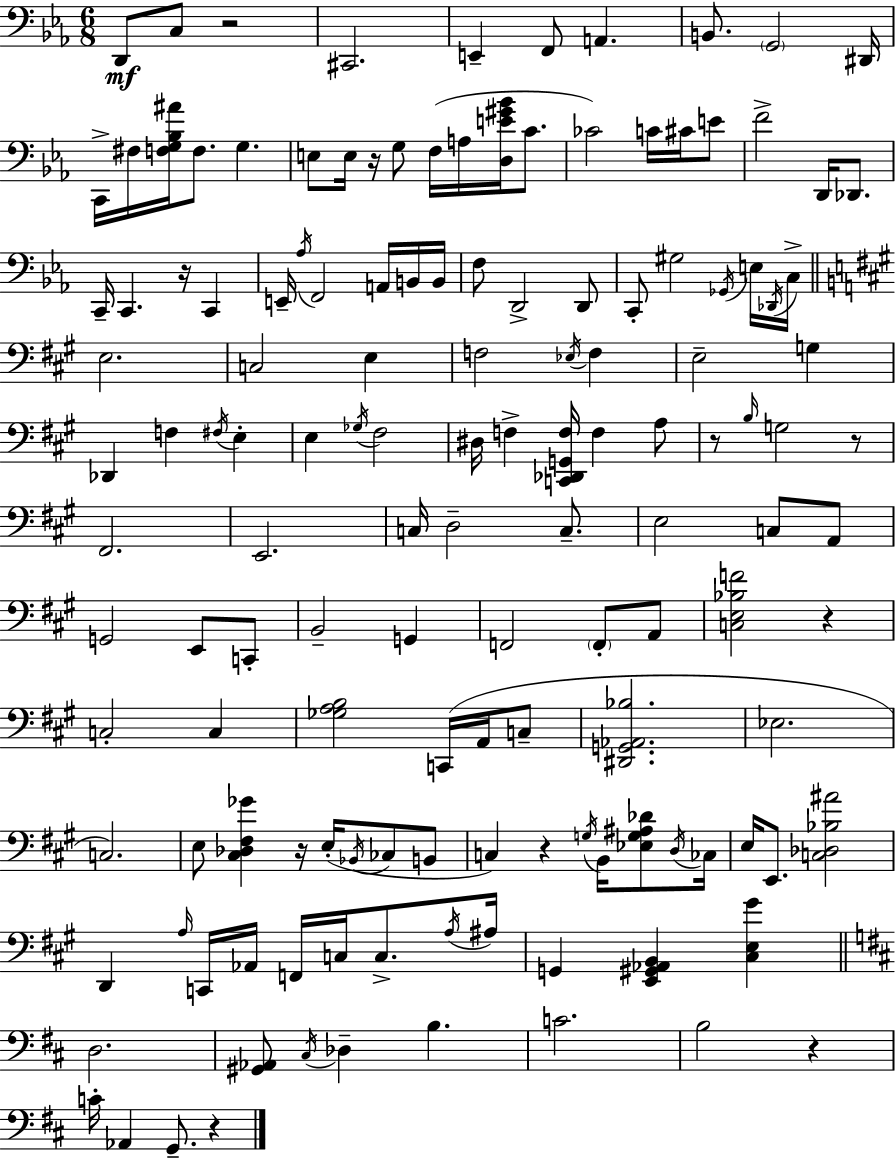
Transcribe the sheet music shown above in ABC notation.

X:1
T:
M:6/8
L:1/8
K:Cm clef=bass
!mf!D,, C, z4 | ^C,,6 | !tenuto!=E,,2 F,, =A,,3 | =B,,3/2 G,,4 ^D,,/2 |
!accent!C,,/2 ^F,/2 [=F,G,B,^A]/2 =F,3/2 G,3 | =E, =E,/2 z/2 G, (F,/2 =A,/2 [D,=E^GB]/2 C3/2 | _C4) =C/2 ^C/2 =E | !accent!F4 D,,/2 _D,,3/2 |
!tenuto!C,,/2 C,,3 z/2 C,,2 | !tenuto!=E,,/2 {/A,/2} F,,4 =A,,/2 =B,,/2 =B,,/2 | F, !accent!D,,4 D,, | .C,, ^G,4 {/_G,,/2} =E,/2 {/_D,,/2} !accent!C,/2 ||
K:A clef=bass
E,6 | =C,4 E,2 | =F,4 {/_E,/2} =F,2 | !tenuto!E,4 =G,2 |
_D,,2 =F,2 {/^F,/2} .E,2 | E,2 {/_G,/2} F,4 | ^D,/2 !accent!=F,2 [=C,,_D,,=G,,=F,]/2 =F,2 A, | z {B,/2} =G,4 z |
F,,6 | E,,6 | =C,/2 !tenuto!D,4 !tenuto!=C,3/2 | E,4 =C, A,, |
=G,,4 E,, .=C,, | !tenuto!B,,4 =G,,2 | =F,,4 .=F,, A,, | [=C,E,_B,=F]4 z2 |
.=C,4 =C,2 | [_G,A,B,]4 (=C,,/2 A,,/2 !tenuto!=C, | [^D,,=G,,_A,,_B,]6 | _E,6 |
=C,6) | E, [C,_D,F,_G]2 z/2 (.E,/2 {/_B,,/2} _C, =B,, | =C,2) z2 {/=G,/2} B,,/2 [_E,=G,^A,_D] {/=D,/2} _C,/2 | E,/2 E,,3/2 [=C,_D,_B,^A]4 |
D,,2 {A,/2} =C,,/2 _A,,/2 =F,,/2 =C,/2 !accent!=C,3/2 {/=A,/2} ^A,/2 | =G,,2 [E,,^G,,_A,,B,,]2 [C,E,^G]2 ||
K:D clef=bass
D,6 | [^G,,_A,,] {/C,/2} !tenuto!_D,2 B,3 | =C6 | B,4 z2 |
.=C/2 _A,,2 !tenuto!G,,3/2 z2 |]